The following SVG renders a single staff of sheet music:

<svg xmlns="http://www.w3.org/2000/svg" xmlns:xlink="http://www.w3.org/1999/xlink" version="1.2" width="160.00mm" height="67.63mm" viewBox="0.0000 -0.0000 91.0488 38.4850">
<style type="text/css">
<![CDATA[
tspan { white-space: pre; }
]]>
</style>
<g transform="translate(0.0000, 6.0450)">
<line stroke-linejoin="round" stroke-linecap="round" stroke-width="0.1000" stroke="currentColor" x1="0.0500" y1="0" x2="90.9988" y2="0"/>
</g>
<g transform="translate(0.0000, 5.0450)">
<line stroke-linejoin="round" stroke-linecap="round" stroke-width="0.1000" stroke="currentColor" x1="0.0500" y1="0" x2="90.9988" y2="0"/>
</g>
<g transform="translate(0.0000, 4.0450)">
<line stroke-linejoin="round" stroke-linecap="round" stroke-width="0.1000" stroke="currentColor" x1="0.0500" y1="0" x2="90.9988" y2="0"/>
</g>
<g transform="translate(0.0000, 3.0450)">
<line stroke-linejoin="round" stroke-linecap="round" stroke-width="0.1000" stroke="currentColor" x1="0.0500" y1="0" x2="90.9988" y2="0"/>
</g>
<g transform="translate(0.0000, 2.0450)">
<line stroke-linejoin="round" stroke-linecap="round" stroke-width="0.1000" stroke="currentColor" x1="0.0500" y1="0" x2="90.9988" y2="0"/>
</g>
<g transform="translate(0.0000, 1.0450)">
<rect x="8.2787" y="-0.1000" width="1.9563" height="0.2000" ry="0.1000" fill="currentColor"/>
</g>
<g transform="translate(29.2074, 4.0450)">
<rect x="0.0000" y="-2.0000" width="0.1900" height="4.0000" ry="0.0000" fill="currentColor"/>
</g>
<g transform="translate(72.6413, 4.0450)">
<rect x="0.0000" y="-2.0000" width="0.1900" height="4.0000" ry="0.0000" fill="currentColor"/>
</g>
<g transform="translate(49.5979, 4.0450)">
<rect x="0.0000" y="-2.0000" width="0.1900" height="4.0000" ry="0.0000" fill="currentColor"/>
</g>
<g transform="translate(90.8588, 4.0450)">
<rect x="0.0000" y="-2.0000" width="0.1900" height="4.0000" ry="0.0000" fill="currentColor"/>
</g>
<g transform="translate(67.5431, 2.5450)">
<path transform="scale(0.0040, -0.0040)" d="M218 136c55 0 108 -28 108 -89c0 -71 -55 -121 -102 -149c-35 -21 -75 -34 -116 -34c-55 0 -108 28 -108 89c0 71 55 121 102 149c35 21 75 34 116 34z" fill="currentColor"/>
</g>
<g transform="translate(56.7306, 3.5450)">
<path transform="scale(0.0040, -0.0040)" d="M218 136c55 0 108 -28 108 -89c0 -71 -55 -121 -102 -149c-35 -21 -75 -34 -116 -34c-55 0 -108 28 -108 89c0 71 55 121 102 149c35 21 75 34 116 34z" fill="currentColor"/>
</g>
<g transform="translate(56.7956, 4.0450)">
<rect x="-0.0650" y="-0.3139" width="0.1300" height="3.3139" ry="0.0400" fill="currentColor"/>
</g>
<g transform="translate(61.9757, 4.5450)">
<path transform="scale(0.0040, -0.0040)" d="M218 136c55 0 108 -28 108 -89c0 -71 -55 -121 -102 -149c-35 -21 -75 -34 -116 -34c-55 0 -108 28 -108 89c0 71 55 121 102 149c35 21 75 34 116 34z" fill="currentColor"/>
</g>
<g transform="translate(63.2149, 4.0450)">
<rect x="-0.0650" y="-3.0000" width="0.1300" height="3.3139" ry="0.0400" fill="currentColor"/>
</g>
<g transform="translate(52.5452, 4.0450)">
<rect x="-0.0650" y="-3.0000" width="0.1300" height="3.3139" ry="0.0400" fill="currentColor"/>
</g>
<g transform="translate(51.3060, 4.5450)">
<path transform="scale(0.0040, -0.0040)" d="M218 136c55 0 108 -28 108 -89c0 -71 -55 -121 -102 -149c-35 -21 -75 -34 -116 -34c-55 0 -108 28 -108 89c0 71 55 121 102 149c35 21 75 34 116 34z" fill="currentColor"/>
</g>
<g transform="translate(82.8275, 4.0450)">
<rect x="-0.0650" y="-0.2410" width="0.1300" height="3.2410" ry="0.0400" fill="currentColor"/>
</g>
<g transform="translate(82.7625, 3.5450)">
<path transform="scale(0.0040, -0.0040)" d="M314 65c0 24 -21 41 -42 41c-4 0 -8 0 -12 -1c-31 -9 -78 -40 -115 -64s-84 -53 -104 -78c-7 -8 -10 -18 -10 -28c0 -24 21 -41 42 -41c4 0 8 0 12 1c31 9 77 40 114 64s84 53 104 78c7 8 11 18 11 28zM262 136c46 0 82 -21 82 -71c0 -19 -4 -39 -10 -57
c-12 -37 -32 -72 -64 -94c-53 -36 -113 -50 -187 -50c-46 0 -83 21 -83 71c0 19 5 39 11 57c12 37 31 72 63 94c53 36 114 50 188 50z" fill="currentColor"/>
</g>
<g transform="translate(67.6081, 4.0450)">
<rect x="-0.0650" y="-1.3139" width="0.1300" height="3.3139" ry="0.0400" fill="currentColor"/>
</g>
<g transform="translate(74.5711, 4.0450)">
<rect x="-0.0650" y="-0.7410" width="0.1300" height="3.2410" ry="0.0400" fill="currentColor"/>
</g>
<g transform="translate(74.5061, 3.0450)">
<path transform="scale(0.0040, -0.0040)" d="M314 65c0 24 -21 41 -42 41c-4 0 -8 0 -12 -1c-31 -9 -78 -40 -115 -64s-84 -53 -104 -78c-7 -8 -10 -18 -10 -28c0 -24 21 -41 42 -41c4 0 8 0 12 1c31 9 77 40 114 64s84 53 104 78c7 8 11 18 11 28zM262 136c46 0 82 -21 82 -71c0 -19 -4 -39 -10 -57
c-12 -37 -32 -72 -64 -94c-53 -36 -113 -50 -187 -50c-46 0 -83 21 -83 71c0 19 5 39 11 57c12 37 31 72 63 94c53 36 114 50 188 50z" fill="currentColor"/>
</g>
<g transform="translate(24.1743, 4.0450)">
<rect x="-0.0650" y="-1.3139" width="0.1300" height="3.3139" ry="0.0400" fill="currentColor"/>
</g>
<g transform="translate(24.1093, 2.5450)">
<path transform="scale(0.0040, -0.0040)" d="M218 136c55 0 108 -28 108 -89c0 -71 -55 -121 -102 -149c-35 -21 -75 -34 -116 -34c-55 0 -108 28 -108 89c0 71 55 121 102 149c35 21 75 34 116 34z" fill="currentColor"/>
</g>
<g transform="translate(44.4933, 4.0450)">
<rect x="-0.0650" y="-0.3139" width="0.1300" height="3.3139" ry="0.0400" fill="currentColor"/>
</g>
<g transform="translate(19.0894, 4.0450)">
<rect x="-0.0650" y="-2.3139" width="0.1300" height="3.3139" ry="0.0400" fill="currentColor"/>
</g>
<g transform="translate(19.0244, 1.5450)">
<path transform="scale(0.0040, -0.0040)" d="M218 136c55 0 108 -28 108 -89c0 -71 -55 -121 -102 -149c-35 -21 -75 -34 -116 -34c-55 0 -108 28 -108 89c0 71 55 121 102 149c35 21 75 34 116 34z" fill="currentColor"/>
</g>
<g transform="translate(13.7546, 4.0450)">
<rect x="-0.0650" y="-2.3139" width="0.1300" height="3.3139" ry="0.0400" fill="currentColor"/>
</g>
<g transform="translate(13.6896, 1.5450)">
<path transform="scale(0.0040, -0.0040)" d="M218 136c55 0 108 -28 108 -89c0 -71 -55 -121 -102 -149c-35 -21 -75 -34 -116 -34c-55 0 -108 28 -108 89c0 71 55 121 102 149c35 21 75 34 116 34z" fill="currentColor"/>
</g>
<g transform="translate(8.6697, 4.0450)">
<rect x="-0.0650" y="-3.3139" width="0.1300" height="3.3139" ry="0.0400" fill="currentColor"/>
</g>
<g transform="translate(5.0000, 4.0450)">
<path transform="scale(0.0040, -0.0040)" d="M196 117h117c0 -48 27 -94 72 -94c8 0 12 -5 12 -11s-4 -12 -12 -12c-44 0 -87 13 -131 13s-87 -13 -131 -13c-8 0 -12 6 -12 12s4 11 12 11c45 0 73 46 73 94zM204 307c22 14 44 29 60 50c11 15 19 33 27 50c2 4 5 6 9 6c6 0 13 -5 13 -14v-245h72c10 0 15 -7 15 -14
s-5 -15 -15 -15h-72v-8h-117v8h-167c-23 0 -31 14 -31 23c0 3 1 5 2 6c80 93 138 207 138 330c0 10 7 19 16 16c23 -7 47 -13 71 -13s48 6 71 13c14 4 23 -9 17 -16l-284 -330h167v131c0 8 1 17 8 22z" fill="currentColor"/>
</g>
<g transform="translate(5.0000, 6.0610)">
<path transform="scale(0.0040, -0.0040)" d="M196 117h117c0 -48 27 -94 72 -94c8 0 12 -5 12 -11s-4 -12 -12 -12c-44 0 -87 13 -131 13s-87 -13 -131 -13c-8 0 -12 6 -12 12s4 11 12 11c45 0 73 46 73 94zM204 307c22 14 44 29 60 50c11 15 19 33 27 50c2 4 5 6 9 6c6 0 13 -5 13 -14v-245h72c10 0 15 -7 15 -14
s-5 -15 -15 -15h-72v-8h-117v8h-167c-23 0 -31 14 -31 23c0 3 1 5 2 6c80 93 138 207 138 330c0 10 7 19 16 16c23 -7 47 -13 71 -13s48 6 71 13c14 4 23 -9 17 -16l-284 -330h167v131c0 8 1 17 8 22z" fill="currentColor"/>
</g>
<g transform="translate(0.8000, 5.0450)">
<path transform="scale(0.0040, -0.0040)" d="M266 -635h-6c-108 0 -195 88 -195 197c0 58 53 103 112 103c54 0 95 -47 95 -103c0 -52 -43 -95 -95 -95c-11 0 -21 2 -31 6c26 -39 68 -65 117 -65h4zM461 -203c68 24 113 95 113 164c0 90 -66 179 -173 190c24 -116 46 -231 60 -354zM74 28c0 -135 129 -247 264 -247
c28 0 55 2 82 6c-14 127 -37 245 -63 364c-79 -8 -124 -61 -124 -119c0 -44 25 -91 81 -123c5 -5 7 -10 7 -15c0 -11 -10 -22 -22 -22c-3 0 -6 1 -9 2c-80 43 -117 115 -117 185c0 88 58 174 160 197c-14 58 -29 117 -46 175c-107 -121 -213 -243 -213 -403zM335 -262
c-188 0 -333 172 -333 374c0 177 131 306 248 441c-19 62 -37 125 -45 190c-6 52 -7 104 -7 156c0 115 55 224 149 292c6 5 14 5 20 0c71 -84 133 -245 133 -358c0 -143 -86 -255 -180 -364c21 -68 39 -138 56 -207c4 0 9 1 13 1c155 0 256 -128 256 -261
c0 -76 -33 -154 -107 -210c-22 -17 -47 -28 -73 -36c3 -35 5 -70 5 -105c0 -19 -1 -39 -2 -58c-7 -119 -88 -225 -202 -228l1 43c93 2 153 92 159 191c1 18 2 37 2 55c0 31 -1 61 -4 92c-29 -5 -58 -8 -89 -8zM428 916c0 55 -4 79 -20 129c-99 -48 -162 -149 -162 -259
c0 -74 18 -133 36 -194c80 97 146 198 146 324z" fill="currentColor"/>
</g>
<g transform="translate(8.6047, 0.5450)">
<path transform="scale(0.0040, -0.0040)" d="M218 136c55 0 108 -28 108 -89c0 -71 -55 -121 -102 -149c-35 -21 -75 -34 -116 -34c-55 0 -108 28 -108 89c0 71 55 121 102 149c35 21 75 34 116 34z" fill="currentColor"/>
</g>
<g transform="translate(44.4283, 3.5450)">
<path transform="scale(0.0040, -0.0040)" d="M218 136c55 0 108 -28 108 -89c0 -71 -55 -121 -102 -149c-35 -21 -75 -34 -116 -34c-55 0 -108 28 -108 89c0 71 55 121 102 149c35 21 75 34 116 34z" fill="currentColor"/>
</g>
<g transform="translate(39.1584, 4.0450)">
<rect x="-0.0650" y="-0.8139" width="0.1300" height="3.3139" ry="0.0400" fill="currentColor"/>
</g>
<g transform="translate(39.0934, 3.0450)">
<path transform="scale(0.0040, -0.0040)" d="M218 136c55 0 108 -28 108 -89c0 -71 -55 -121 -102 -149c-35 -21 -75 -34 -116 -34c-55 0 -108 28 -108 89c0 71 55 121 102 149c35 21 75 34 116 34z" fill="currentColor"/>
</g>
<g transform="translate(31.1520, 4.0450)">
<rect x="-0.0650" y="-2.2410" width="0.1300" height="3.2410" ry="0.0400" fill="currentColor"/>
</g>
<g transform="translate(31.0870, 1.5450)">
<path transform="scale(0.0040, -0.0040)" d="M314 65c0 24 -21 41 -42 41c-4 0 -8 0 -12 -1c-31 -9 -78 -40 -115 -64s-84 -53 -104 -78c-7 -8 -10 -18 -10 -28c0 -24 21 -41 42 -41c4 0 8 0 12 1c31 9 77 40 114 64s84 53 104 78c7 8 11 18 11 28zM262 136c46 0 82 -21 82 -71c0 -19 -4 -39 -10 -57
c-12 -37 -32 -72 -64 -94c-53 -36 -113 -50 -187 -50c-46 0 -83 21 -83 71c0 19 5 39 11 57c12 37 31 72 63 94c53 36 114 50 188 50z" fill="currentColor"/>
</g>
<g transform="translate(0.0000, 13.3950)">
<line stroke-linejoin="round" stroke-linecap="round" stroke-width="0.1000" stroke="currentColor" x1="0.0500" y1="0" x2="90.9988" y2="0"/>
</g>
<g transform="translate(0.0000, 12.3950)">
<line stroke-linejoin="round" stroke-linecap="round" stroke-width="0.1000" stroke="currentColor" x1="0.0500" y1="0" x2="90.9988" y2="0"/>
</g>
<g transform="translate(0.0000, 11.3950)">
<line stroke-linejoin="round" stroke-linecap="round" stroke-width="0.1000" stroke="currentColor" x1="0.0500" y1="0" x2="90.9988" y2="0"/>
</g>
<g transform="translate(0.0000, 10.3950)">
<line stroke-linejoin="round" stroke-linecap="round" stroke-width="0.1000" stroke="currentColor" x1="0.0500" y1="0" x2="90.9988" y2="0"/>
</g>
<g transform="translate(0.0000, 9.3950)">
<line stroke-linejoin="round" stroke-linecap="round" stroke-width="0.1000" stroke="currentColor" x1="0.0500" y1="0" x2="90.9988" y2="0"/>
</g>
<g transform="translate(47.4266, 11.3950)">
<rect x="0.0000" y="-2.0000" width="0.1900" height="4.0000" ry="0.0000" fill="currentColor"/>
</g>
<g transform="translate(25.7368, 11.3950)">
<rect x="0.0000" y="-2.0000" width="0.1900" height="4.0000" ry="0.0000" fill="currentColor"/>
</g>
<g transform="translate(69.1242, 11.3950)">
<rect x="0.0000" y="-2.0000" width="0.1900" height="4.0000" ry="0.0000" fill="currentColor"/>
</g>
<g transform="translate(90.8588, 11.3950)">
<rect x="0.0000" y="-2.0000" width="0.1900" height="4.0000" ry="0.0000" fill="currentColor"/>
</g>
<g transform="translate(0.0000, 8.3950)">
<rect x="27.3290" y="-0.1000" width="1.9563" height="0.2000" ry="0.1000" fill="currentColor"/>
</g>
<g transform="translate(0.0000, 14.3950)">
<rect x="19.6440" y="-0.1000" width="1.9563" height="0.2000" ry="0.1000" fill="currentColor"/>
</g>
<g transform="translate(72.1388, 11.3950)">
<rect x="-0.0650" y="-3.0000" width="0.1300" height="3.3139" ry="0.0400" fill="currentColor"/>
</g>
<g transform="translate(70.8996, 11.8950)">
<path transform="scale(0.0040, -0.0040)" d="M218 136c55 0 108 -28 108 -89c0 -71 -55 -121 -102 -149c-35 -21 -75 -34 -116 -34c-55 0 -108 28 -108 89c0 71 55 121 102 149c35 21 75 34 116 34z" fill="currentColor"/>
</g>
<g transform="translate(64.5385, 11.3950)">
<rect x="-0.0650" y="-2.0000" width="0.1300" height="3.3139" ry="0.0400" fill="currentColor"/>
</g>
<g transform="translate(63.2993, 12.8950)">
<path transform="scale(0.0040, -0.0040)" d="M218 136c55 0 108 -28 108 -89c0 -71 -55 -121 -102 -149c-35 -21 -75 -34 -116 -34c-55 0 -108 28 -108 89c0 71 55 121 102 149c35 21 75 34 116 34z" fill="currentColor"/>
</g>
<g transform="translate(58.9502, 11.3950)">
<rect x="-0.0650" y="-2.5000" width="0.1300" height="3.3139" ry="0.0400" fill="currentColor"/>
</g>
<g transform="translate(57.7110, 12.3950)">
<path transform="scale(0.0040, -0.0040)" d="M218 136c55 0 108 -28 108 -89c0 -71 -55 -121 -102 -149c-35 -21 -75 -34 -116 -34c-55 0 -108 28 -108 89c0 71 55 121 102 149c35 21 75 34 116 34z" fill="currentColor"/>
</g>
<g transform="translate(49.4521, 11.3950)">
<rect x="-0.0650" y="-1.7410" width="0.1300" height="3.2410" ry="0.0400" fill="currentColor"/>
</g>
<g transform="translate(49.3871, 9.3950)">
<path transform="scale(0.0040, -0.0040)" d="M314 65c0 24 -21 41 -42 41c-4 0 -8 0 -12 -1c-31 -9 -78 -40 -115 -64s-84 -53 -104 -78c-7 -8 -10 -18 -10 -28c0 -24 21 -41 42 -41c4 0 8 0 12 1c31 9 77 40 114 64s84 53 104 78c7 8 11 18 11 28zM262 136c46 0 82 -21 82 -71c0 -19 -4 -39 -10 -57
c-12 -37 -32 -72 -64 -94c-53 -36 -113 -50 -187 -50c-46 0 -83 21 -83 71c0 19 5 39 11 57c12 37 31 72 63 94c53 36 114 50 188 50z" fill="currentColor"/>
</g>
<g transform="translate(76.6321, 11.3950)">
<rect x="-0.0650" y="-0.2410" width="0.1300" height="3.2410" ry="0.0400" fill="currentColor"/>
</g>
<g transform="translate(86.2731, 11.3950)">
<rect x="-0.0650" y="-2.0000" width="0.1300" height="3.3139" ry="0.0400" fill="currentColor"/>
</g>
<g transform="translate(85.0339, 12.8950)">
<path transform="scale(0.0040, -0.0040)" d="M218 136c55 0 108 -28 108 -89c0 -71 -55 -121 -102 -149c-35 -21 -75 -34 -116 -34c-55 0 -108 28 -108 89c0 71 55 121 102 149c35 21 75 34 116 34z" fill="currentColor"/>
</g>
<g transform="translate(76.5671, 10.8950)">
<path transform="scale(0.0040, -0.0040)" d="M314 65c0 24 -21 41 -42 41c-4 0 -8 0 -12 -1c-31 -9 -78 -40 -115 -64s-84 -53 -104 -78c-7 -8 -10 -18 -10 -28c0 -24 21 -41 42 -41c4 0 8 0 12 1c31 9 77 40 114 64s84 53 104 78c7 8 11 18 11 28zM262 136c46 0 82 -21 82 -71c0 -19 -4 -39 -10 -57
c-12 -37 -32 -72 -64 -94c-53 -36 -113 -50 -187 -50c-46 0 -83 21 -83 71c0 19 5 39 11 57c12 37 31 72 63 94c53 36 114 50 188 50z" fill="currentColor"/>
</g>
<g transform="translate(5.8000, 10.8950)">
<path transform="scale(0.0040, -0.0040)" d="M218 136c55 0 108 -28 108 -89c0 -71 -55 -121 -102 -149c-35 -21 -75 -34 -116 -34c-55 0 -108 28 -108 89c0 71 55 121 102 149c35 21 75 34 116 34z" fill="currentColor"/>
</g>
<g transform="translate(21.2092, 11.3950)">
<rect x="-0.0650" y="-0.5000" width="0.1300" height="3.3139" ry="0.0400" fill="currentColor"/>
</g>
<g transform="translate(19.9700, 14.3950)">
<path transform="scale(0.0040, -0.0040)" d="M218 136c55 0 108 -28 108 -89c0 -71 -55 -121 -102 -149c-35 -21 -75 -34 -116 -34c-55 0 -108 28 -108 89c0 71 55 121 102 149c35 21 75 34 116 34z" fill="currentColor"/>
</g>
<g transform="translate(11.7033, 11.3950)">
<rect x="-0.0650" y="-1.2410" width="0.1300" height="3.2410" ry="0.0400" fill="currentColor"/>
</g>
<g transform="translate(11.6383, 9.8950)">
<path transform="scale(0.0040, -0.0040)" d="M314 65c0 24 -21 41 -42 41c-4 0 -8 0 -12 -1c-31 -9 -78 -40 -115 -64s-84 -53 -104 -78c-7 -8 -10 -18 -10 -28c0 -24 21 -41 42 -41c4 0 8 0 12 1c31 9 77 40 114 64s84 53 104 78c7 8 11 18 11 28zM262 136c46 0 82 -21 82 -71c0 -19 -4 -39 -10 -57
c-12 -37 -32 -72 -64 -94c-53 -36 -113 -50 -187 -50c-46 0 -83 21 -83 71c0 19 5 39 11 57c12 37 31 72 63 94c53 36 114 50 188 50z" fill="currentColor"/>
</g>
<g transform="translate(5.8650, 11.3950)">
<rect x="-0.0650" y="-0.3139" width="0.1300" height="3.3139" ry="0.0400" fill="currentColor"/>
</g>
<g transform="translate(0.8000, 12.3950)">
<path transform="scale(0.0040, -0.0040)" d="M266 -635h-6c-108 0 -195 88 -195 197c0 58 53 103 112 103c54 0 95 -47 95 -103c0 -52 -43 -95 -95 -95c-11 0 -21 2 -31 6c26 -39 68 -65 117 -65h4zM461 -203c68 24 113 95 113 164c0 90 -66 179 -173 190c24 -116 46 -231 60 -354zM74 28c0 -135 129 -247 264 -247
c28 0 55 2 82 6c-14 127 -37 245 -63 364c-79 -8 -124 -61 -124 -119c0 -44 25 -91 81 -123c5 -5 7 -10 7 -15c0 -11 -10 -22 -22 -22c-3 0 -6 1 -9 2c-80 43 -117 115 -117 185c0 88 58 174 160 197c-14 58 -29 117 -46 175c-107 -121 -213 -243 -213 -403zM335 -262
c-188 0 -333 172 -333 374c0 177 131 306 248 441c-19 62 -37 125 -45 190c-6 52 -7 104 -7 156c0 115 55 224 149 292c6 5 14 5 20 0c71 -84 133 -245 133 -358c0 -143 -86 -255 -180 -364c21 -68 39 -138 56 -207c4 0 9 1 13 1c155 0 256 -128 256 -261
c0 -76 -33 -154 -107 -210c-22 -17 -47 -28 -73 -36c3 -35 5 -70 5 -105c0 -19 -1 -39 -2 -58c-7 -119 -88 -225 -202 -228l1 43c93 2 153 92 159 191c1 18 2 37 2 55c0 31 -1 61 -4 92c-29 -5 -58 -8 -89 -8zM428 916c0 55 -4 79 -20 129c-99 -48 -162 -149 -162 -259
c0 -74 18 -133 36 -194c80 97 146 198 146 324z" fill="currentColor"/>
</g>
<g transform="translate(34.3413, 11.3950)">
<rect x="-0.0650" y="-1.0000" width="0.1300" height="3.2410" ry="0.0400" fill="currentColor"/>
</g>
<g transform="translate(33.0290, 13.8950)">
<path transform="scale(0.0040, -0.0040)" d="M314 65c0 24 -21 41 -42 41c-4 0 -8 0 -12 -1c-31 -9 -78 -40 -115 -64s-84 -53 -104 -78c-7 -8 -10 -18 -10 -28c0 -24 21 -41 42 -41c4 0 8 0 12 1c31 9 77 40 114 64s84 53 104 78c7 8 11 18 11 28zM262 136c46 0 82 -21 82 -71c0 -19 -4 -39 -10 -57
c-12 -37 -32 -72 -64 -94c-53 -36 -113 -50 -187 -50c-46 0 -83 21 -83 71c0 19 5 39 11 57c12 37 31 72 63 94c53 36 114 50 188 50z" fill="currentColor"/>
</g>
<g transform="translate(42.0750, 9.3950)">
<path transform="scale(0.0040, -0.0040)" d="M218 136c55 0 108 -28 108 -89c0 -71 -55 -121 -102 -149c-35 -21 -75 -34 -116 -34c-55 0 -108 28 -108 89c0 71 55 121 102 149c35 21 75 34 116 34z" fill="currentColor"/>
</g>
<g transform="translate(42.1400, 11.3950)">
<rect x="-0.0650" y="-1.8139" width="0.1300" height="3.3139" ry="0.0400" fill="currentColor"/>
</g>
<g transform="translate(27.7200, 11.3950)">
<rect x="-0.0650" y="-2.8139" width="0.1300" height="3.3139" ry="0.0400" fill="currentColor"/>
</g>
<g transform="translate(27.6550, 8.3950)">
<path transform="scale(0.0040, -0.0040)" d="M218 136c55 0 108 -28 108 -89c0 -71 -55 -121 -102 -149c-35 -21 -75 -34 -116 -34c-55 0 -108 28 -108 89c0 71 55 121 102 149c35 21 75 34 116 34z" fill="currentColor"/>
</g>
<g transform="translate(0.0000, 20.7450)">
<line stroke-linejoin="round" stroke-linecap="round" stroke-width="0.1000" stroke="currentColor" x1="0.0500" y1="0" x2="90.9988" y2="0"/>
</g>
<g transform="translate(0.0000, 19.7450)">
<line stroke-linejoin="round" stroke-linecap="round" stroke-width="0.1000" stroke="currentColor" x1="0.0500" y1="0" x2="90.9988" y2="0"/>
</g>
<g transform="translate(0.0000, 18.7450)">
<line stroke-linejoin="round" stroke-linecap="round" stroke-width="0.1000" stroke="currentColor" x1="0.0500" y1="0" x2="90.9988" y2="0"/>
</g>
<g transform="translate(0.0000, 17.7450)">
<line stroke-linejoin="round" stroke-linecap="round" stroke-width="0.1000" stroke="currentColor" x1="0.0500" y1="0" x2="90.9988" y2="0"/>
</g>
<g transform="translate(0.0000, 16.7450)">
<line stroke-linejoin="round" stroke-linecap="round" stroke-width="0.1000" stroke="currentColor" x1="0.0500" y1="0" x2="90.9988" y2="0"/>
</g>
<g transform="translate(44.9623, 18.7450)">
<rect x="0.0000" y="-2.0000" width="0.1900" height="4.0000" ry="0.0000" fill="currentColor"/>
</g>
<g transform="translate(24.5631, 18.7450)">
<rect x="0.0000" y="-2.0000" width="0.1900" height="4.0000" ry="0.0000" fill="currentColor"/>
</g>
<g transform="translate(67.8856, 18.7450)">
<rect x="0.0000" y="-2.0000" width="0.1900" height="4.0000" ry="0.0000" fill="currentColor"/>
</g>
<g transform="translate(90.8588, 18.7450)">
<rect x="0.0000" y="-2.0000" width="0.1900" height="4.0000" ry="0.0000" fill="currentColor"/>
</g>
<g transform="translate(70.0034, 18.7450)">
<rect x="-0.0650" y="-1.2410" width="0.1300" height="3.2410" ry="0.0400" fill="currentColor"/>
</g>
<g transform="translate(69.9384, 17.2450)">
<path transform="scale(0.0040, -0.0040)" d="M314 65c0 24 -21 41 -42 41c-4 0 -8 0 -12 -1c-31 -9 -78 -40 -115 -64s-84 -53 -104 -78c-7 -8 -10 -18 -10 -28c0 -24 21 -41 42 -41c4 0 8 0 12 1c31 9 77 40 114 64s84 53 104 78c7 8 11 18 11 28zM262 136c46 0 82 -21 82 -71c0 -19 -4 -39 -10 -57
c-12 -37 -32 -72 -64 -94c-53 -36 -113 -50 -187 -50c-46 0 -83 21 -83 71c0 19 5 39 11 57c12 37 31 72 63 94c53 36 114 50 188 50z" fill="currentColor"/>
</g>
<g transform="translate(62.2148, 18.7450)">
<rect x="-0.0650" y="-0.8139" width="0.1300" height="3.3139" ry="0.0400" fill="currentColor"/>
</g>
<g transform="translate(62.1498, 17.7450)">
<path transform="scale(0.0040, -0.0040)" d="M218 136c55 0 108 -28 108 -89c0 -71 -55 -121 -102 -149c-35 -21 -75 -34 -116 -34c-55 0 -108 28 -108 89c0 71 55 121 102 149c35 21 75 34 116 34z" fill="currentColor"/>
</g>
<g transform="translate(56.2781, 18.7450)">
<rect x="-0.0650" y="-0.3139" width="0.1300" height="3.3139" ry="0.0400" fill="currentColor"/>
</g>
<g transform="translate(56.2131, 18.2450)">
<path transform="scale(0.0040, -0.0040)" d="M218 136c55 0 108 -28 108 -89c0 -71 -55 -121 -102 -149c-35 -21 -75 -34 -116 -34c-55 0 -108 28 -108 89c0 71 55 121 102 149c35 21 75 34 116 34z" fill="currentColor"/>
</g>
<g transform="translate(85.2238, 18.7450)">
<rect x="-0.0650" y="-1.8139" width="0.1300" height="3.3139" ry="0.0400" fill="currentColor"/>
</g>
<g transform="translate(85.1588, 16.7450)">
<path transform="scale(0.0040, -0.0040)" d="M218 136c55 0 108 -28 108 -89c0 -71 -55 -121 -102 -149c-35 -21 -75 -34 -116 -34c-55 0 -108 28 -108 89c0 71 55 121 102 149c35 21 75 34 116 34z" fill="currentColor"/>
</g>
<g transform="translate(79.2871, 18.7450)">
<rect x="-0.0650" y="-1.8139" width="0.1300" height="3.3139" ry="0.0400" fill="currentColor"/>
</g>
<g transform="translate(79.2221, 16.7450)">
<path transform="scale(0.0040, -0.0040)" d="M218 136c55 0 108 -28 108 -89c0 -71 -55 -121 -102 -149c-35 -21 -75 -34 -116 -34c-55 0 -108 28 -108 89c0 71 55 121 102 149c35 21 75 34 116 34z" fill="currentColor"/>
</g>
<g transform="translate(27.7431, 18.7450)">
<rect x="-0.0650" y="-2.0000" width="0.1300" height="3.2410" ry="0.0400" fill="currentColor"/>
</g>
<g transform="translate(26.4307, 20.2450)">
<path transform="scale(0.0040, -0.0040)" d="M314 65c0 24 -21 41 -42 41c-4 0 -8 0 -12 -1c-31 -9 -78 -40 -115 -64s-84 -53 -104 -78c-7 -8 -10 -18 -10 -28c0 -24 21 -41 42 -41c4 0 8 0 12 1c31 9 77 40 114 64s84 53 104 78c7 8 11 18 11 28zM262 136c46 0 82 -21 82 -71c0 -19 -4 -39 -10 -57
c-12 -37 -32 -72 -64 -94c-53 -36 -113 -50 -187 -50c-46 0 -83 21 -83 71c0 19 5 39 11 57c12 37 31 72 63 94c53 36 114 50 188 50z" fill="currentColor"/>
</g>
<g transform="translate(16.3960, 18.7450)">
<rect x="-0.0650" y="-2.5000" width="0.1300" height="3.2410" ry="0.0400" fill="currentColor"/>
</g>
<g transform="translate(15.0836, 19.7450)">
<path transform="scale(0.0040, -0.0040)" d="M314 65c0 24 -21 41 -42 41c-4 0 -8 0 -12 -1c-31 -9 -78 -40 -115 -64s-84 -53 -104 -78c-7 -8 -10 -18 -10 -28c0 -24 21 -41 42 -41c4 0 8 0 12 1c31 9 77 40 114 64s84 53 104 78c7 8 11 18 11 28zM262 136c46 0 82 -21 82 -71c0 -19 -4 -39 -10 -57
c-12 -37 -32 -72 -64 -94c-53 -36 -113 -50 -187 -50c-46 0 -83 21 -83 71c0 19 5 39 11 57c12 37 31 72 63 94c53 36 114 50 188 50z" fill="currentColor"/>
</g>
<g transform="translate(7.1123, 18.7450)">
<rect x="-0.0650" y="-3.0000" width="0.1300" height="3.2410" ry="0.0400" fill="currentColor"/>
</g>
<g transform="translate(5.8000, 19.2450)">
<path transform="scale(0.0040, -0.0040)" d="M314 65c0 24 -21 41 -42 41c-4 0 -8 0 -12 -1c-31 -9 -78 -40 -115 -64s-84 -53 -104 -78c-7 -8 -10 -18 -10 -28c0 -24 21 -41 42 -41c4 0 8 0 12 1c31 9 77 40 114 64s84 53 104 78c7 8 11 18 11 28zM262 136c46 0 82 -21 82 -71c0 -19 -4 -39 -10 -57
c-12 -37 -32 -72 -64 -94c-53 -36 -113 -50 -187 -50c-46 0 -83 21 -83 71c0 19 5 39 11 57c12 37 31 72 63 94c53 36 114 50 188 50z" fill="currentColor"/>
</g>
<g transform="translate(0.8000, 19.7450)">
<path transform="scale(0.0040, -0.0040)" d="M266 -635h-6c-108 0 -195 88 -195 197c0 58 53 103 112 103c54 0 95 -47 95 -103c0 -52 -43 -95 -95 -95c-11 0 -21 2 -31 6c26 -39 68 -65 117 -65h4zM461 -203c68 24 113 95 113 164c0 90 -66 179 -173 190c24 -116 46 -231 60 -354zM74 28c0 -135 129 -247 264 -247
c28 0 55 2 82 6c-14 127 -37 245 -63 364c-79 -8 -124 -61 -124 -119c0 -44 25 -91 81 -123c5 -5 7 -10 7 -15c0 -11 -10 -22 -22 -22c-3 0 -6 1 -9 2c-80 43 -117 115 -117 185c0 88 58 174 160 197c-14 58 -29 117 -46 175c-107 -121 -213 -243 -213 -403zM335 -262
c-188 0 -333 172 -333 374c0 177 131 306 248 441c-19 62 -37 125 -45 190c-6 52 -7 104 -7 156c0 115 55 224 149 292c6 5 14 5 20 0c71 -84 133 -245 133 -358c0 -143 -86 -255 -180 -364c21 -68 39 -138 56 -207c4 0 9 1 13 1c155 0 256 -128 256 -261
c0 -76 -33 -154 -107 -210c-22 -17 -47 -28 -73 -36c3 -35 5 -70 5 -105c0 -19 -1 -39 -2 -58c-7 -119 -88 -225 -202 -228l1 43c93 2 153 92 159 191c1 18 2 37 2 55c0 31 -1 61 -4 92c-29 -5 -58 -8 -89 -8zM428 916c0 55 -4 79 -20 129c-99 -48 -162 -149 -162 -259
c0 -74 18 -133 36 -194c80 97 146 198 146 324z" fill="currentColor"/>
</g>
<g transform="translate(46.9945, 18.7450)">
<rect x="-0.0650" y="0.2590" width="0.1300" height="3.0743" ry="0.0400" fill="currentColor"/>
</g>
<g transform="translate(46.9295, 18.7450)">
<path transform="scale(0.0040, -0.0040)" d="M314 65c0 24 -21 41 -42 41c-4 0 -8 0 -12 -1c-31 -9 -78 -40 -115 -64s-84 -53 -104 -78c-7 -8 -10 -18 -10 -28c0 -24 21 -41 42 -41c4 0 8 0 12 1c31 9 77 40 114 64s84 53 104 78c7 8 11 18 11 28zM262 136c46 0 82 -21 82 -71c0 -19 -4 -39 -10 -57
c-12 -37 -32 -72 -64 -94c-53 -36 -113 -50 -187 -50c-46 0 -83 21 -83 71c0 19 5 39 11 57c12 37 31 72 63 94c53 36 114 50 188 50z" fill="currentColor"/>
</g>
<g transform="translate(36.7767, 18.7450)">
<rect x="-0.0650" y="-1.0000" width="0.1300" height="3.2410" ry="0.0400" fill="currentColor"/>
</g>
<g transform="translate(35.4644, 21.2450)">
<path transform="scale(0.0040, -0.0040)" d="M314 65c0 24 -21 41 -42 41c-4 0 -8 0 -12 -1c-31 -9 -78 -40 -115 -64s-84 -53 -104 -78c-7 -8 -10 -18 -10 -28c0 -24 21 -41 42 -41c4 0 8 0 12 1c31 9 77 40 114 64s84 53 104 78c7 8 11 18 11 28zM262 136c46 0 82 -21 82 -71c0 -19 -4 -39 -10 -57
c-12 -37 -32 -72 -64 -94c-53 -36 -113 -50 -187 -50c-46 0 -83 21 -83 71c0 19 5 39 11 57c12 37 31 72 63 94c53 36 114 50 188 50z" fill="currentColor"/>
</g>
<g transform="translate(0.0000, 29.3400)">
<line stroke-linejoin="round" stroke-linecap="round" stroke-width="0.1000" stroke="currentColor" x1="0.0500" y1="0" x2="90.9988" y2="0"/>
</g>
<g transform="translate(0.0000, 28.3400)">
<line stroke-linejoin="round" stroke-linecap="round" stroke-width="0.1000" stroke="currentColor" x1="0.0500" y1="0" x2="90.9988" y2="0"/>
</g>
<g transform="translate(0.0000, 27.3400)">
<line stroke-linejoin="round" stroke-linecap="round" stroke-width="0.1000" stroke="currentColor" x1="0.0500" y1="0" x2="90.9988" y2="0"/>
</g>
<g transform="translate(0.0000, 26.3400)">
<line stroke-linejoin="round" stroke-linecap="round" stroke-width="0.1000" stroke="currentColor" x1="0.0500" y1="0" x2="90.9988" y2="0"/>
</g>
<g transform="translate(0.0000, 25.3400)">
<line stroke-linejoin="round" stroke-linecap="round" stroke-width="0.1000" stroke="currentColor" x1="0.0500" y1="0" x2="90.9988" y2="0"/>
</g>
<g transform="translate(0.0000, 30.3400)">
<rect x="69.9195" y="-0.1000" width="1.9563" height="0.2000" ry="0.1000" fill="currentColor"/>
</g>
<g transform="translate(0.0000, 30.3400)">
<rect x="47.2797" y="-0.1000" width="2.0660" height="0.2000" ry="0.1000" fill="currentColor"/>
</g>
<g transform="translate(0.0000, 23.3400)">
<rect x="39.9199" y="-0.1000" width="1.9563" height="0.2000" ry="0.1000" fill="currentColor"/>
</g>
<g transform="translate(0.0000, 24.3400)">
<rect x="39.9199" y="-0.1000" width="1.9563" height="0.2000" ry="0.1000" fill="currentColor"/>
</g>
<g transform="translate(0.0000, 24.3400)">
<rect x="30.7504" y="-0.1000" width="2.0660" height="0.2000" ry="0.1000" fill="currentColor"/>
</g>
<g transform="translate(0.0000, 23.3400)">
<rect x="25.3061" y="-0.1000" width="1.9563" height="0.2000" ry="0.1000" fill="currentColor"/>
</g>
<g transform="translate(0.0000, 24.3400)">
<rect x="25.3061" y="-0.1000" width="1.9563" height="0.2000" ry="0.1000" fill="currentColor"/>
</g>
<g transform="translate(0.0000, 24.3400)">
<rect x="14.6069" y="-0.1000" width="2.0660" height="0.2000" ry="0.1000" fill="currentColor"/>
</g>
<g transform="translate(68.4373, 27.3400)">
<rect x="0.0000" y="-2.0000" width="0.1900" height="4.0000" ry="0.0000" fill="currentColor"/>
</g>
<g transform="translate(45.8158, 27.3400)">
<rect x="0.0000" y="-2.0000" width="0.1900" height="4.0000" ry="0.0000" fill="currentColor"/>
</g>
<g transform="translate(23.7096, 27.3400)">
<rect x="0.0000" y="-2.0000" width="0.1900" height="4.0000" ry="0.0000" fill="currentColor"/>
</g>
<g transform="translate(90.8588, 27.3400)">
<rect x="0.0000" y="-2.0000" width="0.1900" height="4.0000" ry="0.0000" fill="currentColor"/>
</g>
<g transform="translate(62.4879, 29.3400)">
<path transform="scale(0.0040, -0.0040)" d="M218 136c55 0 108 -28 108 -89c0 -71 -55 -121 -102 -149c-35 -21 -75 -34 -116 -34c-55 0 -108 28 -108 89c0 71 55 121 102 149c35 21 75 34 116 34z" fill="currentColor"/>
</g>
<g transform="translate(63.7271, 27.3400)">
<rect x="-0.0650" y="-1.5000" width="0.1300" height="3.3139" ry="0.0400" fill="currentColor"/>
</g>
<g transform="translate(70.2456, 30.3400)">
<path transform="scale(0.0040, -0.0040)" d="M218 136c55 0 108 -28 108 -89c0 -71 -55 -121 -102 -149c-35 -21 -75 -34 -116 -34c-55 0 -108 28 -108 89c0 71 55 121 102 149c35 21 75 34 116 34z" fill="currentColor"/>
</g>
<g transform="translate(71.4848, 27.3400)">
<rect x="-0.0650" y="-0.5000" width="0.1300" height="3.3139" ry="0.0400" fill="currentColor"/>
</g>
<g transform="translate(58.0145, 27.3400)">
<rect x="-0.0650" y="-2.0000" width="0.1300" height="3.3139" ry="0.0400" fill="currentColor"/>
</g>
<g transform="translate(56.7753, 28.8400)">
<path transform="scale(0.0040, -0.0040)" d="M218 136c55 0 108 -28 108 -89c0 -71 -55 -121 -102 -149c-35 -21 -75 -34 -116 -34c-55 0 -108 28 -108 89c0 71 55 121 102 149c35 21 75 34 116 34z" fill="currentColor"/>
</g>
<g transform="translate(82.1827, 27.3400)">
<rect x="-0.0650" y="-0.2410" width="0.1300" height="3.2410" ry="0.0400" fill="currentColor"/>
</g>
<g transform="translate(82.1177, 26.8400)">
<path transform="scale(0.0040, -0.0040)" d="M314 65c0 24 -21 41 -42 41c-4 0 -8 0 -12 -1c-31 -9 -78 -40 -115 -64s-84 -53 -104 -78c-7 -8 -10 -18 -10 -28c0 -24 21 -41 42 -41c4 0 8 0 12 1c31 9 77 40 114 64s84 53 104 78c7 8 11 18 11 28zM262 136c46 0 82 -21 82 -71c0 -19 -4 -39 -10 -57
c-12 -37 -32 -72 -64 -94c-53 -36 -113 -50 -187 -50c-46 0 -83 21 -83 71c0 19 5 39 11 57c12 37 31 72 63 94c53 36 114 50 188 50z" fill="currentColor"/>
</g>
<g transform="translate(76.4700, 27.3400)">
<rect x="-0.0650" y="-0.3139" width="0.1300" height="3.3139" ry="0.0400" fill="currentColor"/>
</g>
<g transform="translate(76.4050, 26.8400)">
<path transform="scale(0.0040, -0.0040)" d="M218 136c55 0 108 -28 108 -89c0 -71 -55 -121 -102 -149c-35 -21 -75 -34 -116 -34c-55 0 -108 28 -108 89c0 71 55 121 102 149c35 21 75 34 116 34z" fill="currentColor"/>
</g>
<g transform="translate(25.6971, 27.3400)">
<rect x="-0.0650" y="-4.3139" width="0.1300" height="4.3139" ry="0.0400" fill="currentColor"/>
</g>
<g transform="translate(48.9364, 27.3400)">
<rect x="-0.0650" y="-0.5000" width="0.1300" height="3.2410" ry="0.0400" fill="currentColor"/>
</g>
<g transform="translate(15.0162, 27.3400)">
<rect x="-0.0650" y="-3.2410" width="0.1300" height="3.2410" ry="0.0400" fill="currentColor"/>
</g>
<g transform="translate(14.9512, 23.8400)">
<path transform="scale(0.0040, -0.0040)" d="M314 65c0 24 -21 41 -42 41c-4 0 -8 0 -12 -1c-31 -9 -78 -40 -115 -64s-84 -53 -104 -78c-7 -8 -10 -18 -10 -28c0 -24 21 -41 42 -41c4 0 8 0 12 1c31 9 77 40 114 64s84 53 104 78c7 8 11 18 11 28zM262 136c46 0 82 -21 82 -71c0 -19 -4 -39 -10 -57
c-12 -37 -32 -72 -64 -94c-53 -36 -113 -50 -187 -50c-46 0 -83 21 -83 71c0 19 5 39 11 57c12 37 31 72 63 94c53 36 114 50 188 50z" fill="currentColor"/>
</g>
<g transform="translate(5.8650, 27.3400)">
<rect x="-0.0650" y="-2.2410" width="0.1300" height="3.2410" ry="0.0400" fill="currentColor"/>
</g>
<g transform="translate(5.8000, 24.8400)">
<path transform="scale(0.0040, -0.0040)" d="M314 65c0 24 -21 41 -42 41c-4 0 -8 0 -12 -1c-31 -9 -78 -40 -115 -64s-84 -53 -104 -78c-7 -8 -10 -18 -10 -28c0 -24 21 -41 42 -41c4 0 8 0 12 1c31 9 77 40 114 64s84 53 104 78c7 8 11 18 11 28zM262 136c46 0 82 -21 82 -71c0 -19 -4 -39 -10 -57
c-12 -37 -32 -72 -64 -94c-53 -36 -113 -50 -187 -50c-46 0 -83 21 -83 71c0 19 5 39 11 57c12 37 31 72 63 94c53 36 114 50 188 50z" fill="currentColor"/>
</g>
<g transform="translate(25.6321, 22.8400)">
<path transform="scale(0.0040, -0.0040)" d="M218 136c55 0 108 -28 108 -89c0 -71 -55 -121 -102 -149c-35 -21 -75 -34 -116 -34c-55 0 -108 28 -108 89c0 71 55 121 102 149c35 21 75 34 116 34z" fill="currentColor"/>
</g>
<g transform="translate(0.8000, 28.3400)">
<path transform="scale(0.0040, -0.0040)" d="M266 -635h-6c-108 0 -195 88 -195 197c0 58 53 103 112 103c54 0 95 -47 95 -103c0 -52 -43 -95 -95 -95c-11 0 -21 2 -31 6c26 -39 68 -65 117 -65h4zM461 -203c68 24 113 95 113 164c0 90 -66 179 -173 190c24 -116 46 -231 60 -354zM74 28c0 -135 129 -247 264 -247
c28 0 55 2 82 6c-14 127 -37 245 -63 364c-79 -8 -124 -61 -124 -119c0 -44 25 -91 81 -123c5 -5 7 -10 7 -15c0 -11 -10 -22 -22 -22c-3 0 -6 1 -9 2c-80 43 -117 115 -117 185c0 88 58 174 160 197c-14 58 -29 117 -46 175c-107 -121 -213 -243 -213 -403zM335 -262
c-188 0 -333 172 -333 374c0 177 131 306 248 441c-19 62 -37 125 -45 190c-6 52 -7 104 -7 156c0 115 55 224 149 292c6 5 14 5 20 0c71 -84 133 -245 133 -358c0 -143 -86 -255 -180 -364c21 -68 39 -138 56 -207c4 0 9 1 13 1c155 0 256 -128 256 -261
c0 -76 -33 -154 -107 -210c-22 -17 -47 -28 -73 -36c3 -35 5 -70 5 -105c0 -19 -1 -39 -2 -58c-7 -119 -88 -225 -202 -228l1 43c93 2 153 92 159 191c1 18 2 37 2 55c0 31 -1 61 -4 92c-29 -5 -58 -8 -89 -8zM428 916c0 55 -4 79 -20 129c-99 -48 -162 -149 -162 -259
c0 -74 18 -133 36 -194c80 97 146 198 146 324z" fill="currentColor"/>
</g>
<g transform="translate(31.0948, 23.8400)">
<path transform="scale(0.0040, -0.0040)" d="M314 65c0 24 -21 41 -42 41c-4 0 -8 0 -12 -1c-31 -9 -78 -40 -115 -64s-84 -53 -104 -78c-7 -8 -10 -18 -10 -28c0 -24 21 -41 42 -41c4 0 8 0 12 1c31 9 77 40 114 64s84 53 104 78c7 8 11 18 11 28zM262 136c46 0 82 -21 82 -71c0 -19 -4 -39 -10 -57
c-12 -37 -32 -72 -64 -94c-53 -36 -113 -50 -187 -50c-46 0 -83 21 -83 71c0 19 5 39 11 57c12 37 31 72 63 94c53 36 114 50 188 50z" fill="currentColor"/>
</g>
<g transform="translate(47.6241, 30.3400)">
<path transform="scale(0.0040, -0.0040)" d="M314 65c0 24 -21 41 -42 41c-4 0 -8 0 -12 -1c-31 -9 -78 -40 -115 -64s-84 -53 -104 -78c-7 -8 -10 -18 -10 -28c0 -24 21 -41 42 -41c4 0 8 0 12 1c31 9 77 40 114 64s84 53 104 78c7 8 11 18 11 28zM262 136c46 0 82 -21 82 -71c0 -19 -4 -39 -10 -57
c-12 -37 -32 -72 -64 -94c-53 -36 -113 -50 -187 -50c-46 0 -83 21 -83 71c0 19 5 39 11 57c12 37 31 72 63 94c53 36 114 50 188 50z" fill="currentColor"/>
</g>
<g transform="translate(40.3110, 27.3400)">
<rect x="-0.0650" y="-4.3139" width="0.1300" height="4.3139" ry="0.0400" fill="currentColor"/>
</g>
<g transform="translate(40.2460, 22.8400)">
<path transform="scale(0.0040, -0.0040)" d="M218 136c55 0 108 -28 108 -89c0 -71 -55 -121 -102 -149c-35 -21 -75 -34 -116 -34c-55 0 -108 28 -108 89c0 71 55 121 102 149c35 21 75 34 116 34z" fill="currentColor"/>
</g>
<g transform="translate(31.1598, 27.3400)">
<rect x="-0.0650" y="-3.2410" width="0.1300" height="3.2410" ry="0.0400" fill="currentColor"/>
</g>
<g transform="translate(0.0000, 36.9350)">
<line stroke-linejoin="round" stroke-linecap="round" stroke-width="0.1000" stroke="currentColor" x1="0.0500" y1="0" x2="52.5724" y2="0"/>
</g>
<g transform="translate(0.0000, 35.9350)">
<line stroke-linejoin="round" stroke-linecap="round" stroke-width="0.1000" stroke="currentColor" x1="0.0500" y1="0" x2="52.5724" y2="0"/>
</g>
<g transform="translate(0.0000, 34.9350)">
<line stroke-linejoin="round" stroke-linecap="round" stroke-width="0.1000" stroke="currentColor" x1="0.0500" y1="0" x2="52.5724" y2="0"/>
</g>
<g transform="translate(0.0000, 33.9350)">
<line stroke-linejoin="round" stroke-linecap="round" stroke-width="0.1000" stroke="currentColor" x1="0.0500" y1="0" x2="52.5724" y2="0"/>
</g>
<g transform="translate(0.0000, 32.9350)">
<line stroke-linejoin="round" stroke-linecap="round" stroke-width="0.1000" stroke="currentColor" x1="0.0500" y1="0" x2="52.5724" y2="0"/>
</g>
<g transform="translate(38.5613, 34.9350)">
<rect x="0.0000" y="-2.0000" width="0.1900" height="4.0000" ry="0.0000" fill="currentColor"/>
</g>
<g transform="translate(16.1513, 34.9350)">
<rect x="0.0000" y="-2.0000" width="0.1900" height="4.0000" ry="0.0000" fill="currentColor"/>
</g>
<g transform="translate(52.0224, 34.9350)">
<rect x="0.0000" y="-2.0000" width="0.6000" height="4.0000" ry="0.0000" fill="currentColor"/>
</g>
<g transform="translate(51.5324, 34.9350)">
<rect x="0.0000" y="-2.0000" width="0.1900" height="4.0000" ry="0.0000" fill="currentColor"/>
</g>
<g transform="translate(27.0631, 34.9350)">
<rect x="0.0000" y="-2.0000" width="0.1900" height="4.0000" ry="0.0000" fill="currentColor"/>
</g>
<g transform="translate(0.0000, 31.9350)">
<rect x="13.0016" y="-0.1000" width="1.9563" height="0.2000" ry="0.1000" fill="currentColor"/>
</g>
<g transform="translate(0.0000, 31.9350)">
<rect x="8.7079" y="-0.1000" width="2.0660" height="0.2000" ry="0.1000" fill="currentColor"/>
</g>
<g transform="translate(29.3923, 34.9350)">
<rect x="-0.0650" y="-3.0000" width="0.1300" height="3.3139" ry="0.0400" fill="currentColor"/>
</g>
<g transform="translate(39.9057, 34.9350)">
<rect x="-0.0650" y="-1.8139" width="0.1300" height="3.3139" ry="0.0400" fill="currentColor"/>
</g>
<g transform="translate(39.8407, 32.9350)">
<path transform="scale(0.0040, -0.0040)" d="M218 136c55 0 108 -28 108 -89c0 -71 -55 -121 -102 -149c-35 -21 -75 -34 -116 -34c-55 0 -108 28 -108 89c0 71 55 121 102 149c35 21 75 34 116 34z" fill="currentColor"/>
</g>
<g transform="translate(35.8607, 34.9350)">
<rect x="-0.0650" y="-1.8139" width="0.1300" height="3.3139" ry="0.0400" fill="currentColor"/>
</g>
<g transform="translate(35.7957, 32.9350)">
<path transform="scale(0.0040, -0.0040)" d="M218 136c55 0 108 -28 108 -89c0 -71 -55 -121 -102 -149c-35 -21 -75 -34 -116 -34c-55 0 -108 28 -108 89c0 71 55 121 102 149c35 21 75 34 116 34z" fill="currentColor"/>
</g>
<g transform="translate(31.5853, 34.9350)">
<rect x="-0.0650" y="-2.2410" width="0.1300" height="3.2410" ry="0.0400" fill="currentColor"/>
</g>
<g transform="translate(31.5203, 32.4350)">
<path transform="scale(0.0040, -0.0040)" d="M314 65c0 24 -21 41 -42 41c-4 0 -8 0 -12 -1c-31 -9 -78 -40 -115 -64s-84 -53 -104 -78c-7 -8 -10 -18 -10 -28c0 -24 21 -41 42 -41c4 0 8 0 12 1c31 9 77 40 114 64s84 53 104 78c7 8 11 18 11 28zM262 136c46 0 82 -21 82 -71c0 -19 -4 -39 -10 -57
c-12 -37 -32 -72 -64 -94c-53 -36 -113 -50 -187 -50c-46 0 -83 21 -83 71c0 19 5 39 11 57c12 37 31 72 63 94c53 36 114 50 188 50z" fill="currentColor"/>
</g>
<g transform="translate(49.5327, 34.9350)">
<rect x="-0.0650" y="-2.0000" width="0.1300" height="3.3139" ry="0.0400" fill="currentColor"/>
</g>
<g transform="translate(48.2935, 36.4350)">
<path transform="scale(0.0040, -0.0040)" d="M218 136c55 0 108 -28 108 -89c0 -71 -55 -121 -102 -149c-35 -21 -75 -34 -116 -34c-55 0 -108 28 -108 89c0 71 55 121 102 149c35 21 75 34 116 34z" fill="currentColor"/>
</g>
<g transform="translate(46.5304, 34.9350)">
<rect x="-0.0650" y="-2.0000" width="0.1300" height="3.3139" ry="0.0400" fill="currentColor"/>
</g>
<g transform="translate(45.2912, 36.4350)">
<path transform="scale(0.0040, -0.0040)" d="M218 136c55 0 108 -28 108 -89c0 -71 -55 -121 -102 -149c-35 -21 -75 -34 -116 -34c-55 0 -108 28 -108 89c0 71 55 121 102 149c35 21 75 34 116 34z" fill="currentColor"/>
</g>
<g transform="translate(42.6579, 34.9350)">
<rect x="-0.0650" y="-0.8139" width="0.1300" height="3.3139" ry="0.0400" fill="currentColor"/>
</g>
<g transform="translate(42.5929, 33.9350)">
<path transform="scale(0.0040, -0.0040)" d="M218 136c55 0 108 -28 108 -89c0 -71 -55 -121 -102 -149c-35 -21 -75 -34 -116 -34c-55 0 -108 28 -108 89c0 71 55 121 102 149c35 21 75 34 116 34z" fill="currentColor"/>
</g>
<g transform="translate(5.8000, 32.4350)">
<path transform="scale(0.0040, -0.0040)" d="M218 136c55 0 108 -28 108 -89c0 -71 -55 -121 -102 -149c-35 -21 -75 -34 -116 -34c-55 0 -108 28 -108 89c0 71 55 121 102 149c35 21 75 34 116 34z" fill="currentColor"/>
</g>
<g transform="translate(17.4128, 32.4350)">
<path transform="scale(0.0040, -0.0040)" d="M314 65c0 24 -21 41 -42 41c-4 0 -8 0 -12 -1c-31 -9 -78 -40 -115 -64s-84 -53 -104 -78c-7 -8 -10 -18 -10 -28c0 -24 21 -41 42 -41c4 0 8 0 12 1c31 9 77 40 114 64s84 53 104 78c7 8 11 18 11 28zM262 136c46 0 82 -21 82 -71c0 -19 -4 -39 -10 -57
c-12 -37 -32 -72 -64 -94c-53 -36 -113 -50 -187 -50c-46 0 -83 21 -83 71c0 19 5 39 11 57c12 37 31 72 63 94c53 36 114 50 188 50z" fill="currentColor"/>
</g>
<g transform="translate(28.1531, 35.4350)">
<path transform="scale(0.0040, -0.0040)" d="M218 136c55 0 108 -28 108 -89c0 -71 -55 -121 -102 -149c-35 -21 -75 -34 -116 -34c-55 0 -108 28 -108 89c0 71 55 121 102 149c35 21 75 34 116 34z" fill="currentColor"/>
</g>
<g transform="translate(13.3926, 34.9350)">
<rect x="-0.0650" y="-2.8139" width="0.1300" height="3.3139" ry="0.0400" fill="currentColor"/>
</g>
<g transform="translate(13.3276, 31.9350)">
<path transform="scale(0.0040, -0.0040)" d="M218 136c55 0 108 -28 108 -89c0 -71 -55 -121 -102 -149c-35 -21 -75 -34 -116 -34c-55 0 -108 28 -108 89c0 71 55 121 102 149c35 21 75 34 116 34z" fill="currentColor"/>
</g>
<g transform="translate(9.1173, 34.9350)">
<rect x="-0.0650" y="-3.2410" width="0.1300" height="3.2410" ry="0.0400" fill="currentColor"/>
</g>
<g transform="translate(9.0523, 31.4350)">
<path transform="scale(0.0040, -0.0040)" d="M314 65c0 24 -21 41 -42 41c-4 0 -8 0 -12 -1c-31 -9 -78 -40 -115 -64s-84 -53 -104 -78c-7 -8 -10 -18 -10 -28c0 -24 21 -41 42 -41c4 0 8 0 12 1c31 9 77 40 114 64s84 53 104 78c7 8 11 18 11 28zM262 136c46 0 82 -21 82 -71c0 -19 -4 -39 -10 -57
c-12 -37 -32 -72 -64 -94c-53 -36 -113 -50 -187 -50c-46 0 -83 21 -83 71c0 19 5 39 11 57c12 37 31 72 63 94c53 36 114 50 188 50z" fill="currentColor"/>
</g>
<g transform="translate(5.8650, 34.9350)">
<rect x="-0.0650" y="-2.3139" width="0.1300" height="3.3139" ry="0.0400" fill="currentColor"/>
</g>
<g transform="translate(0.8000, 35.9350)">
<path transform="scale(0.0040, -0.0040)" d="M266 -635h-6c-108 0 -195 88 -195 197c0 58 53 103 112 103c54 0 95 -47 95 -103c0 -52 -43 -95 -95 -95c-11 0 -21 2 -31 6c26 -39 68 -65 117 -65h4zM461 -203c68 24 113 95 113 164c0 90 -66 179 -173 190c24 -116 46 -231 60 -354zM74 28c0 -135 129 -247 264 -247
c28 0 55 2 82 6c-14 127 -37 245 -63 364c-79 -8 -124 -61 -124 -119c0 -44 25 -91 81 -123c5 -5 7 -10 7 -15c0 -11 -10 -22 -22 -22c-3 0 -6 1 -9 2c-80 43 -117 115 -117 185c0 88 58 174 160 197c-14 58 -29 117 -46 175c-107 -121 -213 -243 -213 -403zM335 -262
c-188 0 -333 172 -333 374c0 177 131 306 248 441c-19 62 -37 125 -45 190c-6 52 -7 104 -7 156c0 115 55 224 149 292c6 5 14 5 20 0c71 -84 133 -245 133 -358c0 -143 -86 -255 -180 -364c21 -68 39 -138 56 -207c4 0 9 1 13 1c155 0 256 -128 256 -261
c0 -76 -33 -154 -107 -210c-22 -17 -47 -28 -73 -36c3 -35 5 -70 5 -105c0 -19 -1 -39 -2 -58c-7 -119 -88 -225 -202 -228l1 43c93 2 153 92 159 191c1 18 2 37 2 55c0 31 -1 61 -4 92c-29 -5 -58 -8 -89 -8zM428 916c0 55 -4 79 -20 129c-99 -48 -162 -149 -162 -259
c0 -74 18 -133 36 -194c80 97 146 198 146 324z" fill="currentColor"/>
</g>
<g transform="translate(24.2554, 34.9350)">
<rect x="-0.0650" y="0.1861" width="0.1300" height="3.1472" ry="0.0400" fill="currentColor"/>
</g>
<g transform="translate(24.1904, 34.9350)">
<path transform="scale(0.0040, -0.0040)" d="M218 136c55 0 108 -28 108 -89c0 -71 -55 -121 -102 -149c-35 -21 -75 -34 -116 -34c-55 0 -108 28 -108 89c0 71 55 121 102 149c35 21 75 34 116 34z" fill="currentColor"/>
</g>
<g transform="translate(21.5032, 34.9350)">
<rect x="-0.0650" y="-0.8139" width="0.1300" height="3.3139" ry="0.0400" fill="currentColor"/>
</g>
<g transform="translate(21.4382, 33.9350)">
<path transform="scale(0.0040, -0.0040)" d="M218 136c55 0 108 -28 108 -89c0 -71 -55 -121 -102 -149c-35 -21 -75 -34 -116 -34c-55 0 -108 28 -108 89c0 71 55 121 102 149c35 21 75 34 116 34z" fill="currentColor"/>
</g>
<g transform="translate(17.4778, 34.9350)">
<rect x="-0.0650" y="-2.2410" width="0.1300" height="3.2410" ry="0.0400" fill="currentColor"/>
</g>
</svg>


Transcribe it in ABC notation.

X:1
T:
M:4/4
L:1/8
K:C
b2 g2 g2 e2 | g4 d2 c2 | A2 c2 A2 e2 | d4 c4 |
c2 e4 C2 | a2 D4 f2 | f4 G2 F2 | A2 c4 F2 |
A4 G4 | F4 D4 | B4 c2 d2 | e4 f2 f2 |
g4 b4 | d'2 b4 d'2 | C4 F2 E2 | C2 c2 c4 |
g2 b4 a2 | g4 d2 B2 | A2 g4 f2 | f2 d2 F2 F2 |]